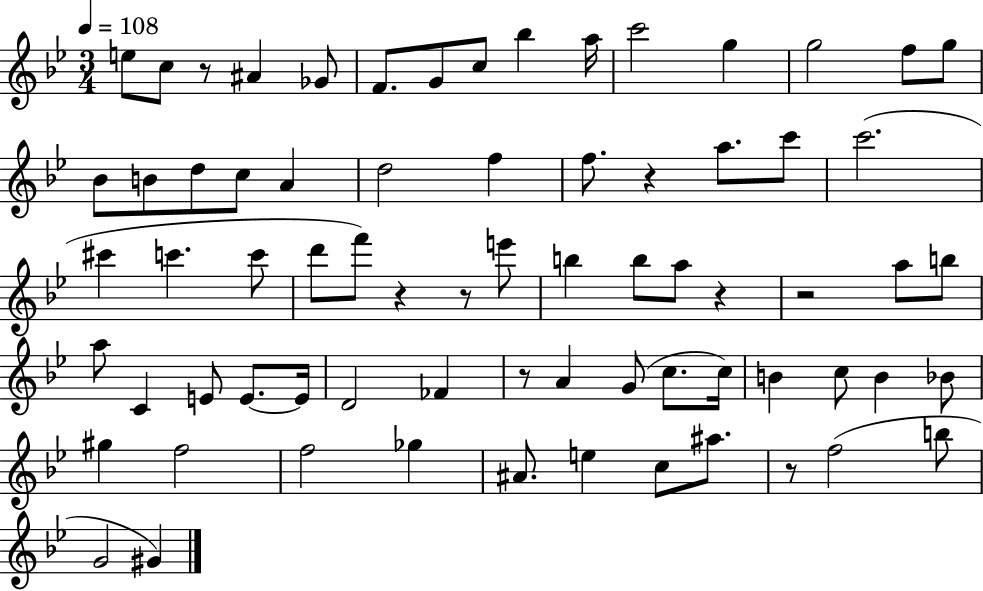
E5/e C5/e R/e A#4/q Gb4/e F4/e. G4/e C5/e Bb5/q A5/s C6/h G5/q G5/h F5/e G5/e Bb4/e B4/e D5/e C5/e A4/q D5/h F5/q F5/e. R/q A5/e. C6/e C6/h. C#6/q C6/q. C6/e D6/e F6/e R/q R/e E6/e B5/q B5/e A5/e R/q R/h A5/e B5/e A5/e C4/q E4/e E4/e. E4/s D4/h Fb4/q R/e A4/q G4/e C5/e. C5/s B4/q C5/e B4/q Bb4/e G#5/q F5/h F5/h Gb5/q A#4/e. E5/q C5/e A#5/e. R/e F5/h B5/e G4/h G#4/q